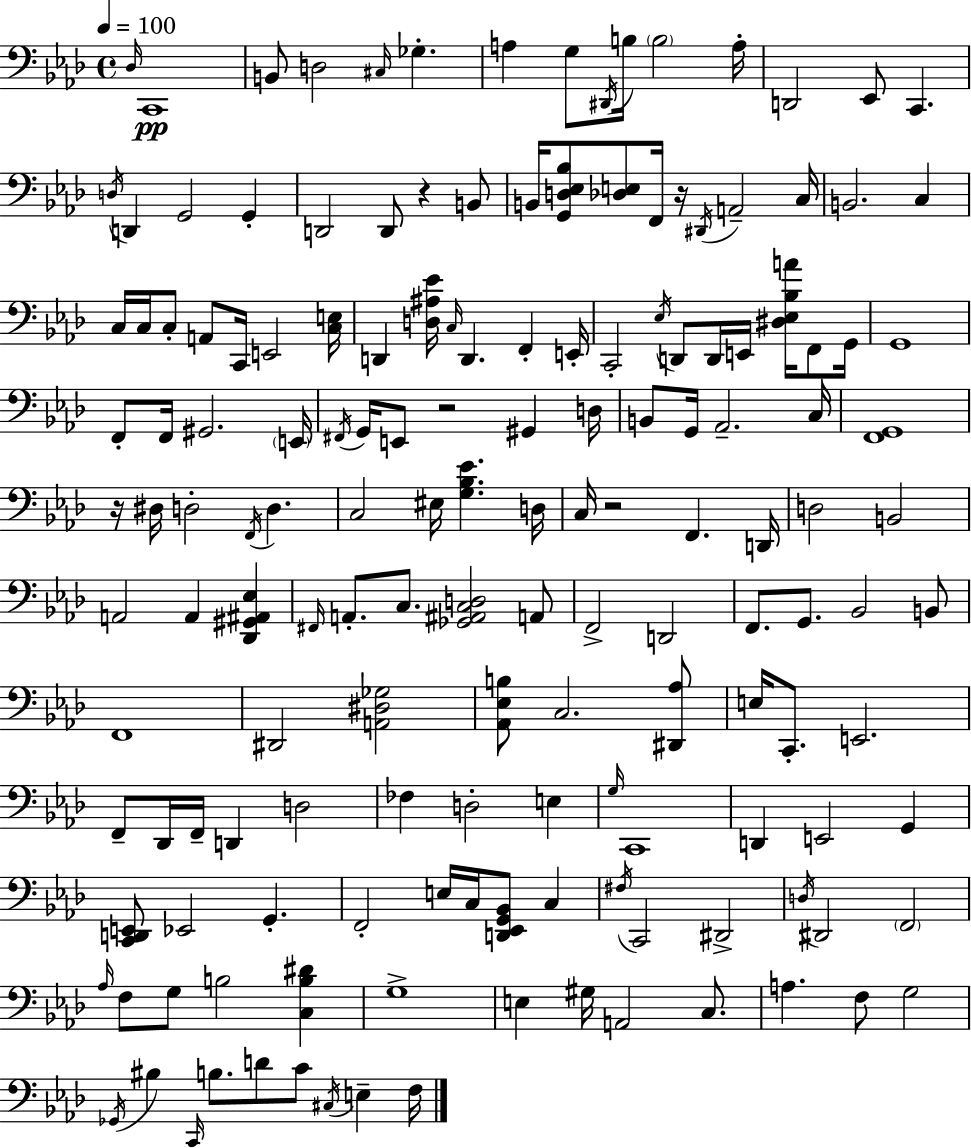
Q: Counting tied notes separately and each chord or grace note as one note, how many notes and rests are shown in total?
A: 157